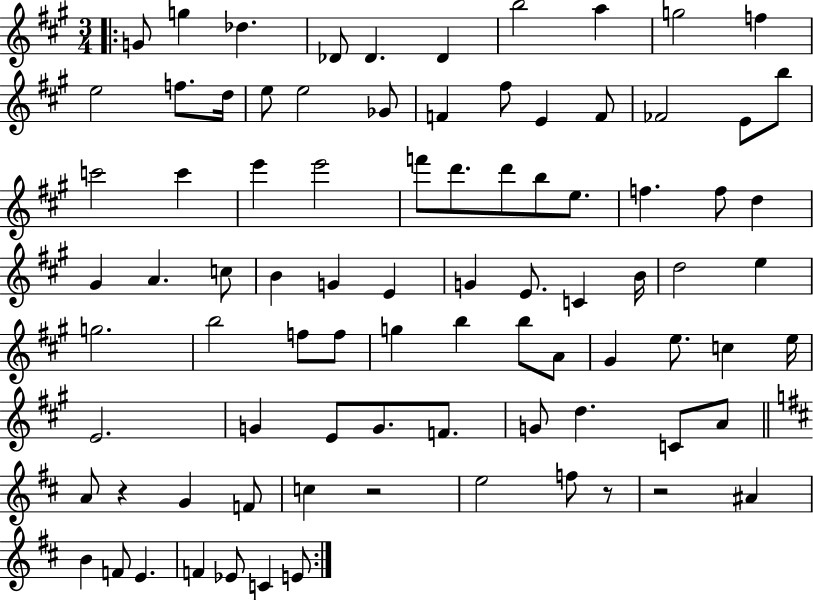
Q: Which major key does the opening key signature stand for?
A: A major